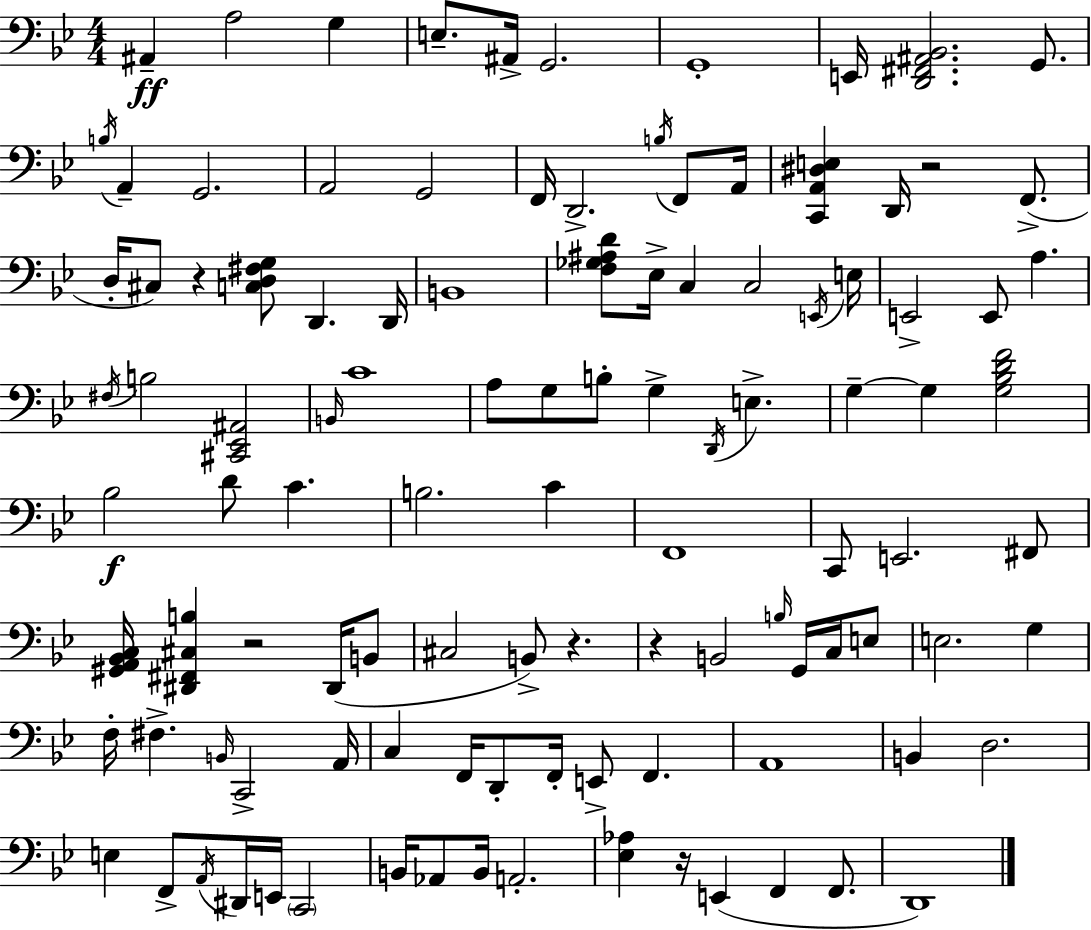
A#2/q A3/h G3/q E3/e. A#2/s G2/h. G2/w E2/s [D2,F#2,A#2,Bb2]/h. G2/e. {B3/s} A2/q G2/h. A2/h G2/h F2/s D2/h. {B3/s} F2/e A2/s [C2,A2,D#3,E3]/q D2/s R/h F2/e. D3/s C#3/e R/q [C3,D3,F#3,G3]/e D2/q. D2/s B2/w [F3,Gb3,A#3,D4]/e Eb3/s C3/q C3/h {E2/s} E3/s E2/h E2/e A3/q. {F#3/s} B3/h [C#2,Eb2,A#2]/h {B2/s} C4/w A3/e G3/e B3/e G3/q {D2/s} E3/q. G3/q G3/q [G3,Bb3,D4,F4]/h Bb3/h D4/e C4/q. B3/h. C4/q F2/w C2/e E2/h. F#2/e [G#2,A2,Bb2,C3]/s [D#2,F#2,C#3,B3]/q R/h D#2/s B2/e C#3/h B2/e R/q. R/q B2/h {B3/s} G2/s C3/s E3/e E3/h. G3/q F3/s F#3/q. {B2/s} C2/h A2/s C3/q F2/s D2/e F2/s E2/e F2/q. A2/w B2/q D3/h. E3/q F2/e {A2/s} D#2/s E2/s C2/h B2/s Ab2/e B2/s A2/h. [Eb3,Ab3]/q R/s E2/q F2/q F2/e. D2/w